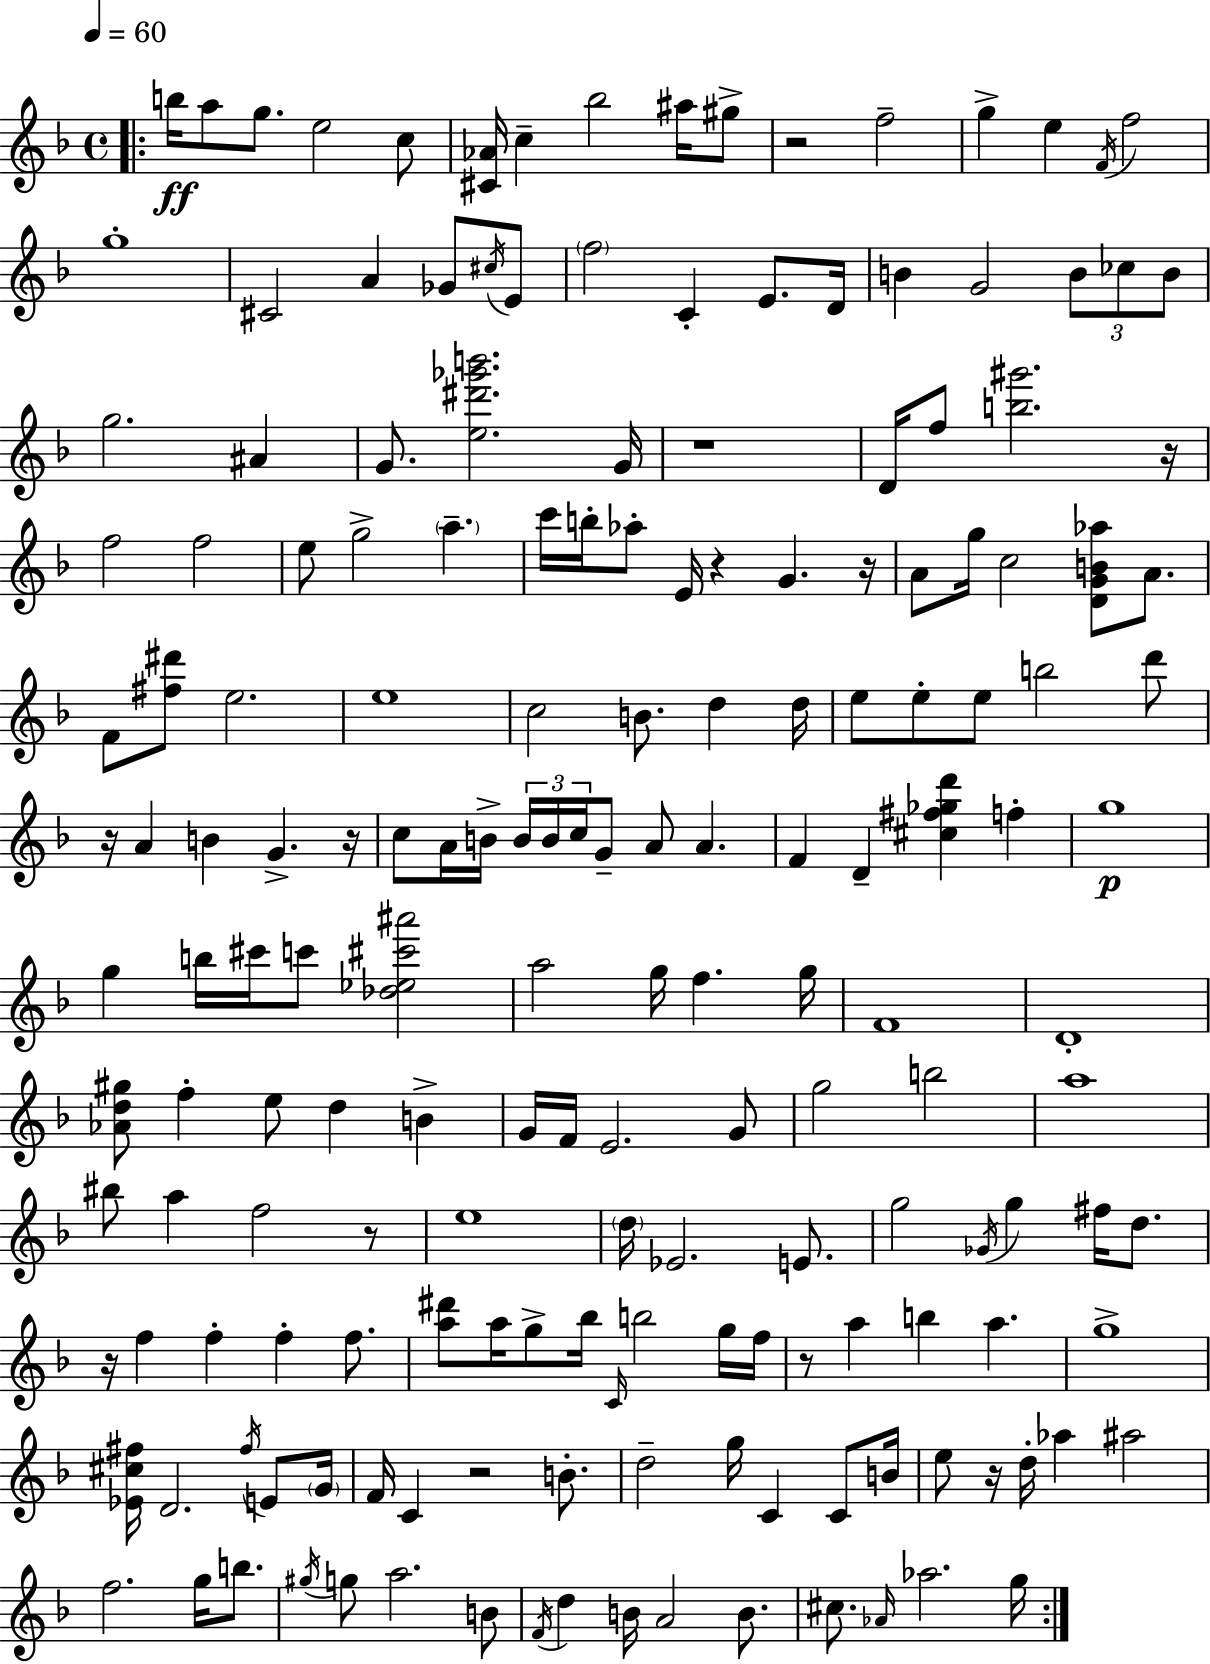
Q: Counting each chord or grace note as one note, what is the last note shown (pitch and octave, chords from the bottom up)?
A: G5